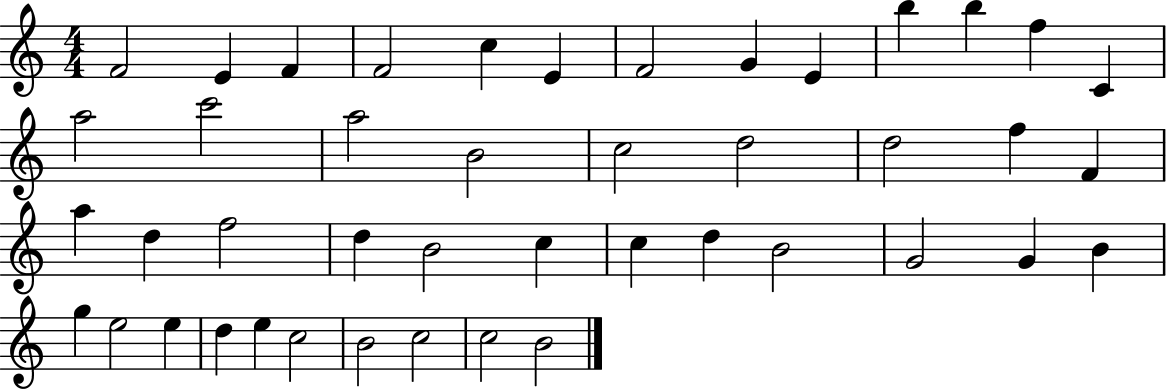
{
  \clef treble
  \numericTimeSignature
  \time 4/4
  \key c \major
  f'2 e'4 f'4 | f'2 c''4 e'4 | f'2 g'4 e'4 | b''4 b''4 f''4 c'4 | \break a''2 c'''2 | a''2 b'2 | c''2 d''2 | d''2 f''4 f'4 | \break a''4 d''4 f''2 | d''4 b'2 c''4 | c''4 d''4 b'2 | g'2 g'4 b'4 | \break g''4 e''2 e''4 | d''4 e''4 c''2 | b'2 c''2 | c''2 b'2 | \break \bar "|."
}